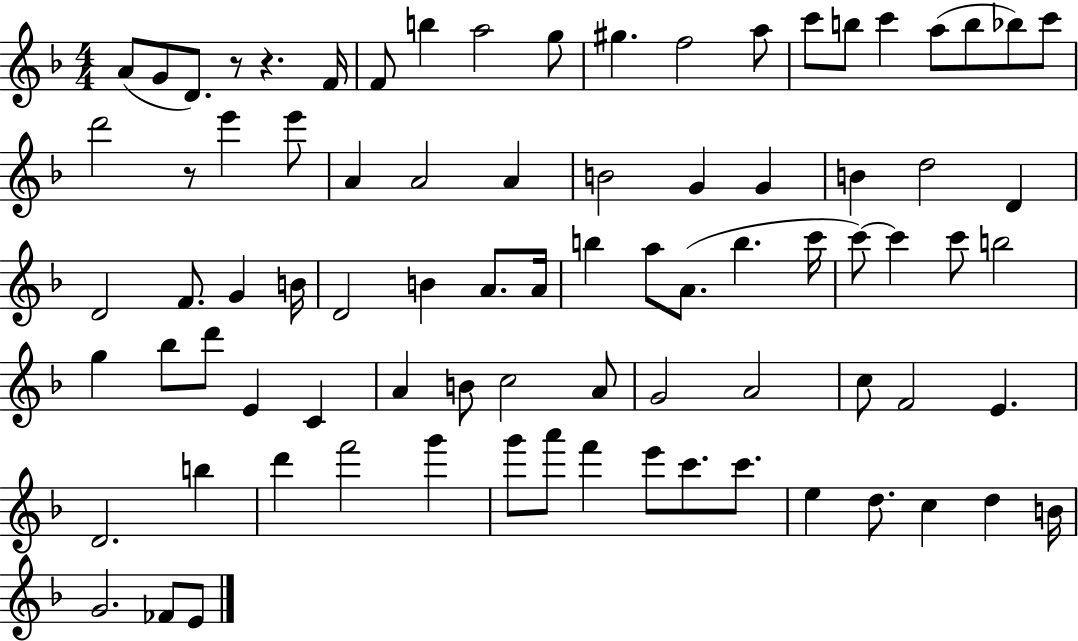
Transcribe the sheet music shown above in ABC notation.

X:1
T:
M:4/4
L:1/8
K:F
(A G D3/2) z z3 F/2 | F =b2 a4 g | ^g3 f4 a | c' =b c'2 (a =b _b) c' |
d'4 z e'2 e' | A2 A4 A2 | =B4 G2 G2 | =B2 d4 D2 |
D4 F3/2 G2 =B/2 | D4 =B2 A3/2 A/2 | =b2 a (A3/2 =b3 c'/2 | c'-) c'2 c' =b4 |
g2 b d' E2 C2 | A2 =B c4 A | G4 A4 | c F4 E3 |
D6 =b2 | d'2 f'4 g'2 | g' a' f'2 e' c'3/2 c'3/2 | e2 d3/2 c2 d2 =B/2 |
G6 _F E |]